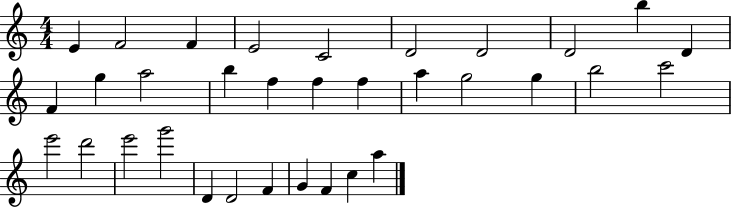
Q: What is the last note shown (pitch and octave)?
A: A5